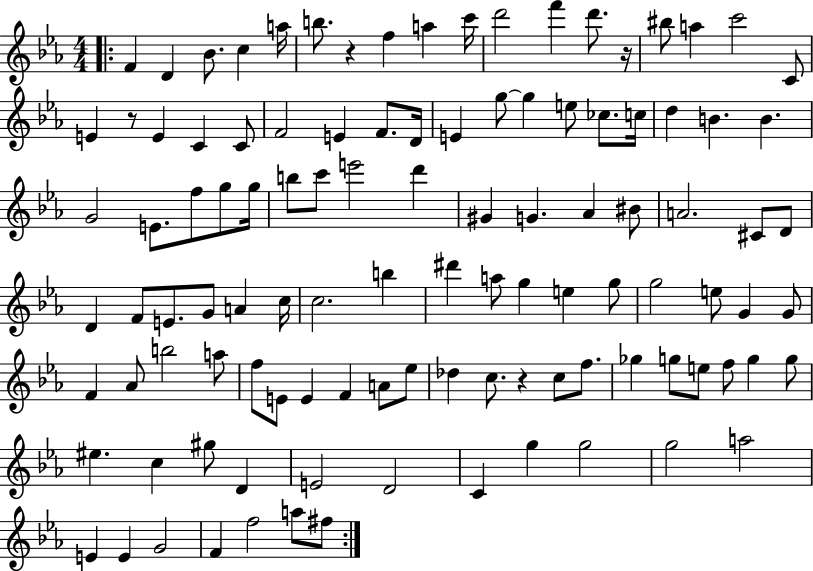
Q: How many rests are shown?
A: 4